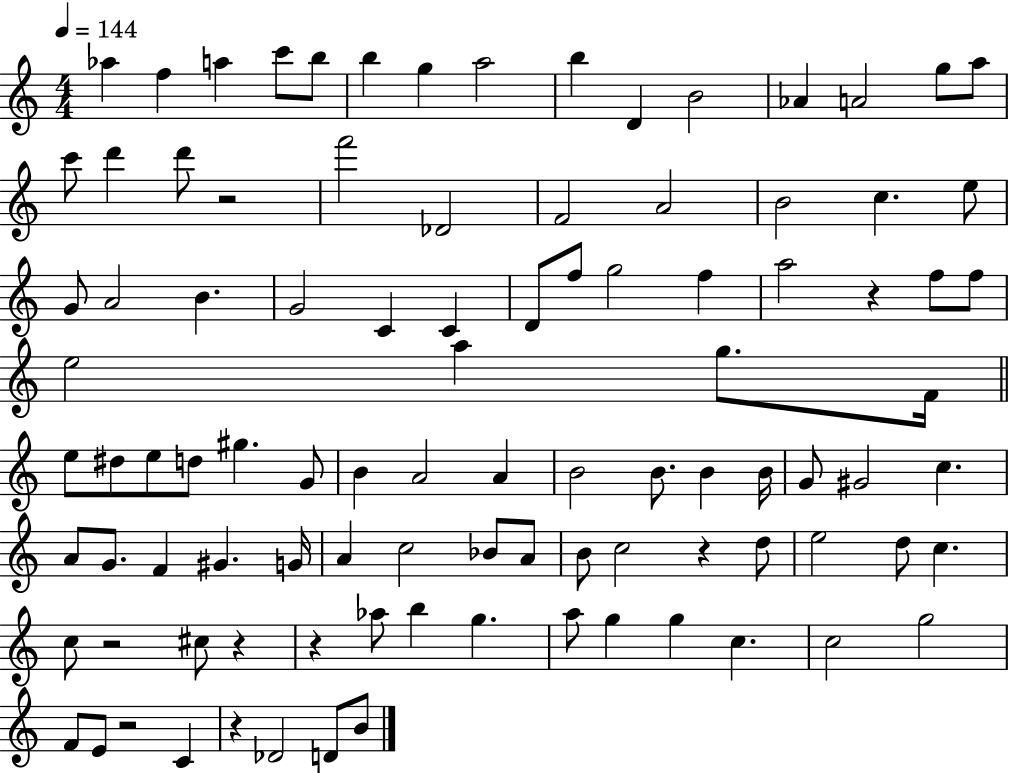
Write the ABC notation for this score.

X:1
T:
M:4/4
L:1/8
Q:1/4=144
K:C
_a2 f2 =a2 c' b | b2 g2 a4 | b2 D2 B4 | _A2 =A4 g =a |
c' d'2 d' z4 | f'4 _D4 | F4 A4 | B4 c3 e |
G A4 B3 | G4 C2 C2 | D f g4 f2 | a4 z2 f f |
e4 a2 g3/2 F/2 ||
K:C
e ^d e =d ^g3 =G | B2 A4 A2 | B4 B3/2 B2 B/2 | G ^G4 c3 |
A G3/2 F2 ^G3 =G/2 | A2 c4 _B A | B c4 z2 d | e4 d c3 |
c z4 ^c z2 | z2 _a b2 g3 | a g2 g2 c3 | c4 g4 |
F E z4 C2 | z2 _D4 =D B |]